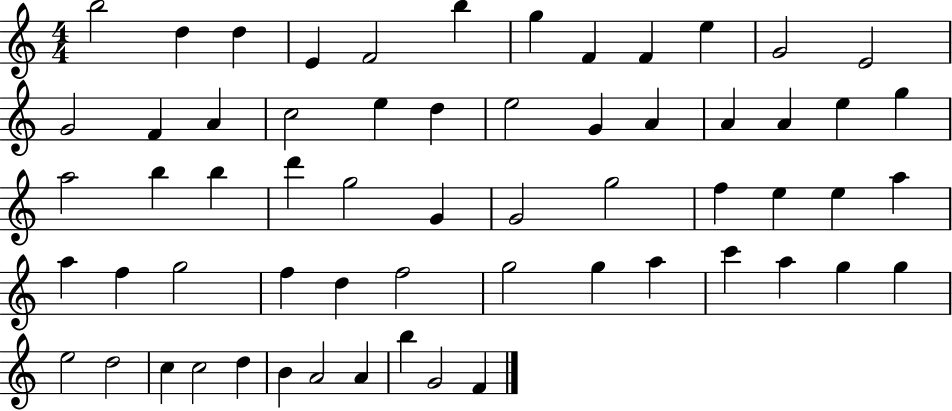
B5/h D5/q D5/q E4/q F4/h B5/q G5/q F4/q F4/q E5/q G4/h E4/h G4/h F4/q A4/q C5/h E5/q D5/q E5/h G4/q A4/q A4/q A4/q E5/q G5/q A5/h B5/q B5/q D6/q G5/h G4/q G4/h G5/h F5/q E5/q E5/q A5/q A5/q F5/q G5/h F5/q D5/q F5/h G5/h G5/q A5/q C6/q A5/q G5/q G5/q E5/h D5/h C5/q C5/h D5/q B4/q A4/h A4/q B5/q G4/h F4/q